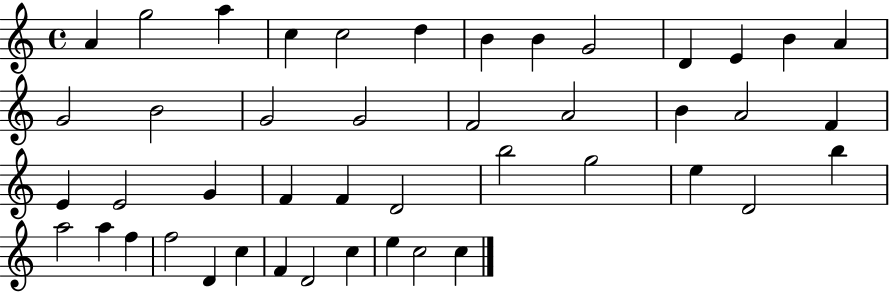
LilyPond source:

{
  \clef treble
  \time 4/4
  \defaultTimeSignature
  \key c \major
  a'4 g''2 a''4 | c''4 c''2 d''4 | b'4 b'4 g'2 | d'4 e'4 b'4 a'4 | \break g'2 b'2 | g'2 g'2 | f'2 a'2 | b'4 a'2 f'4 | \break e'4 e'2 g'4 | f'4 f'4 d'2 | b''2 g''2 | e''4 d'2 b''4 | \break a''2 a''4 f''4 | f''2 d'4 c''4 | f'4 d'2 c''4 | e''4 c''2 c''4 | \break \bar "|."
}